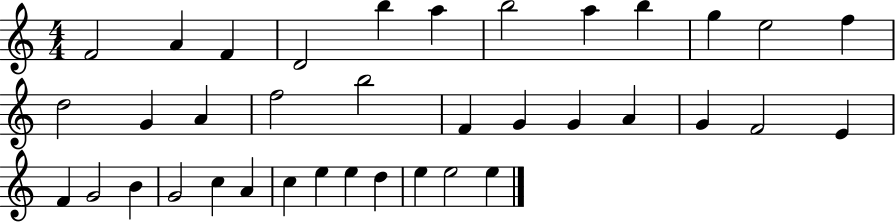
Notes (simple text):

F4/h A4/q F4/q D4/h B5/q A5/q B5/h A5/q B5/q G5/q E5/h F5/q D5/h G4/q A4/q F5/h B5/h F4/q G4/q G4/q A4/q G4/q F4/h E4/q F4/q G4/h B4/q G4/h C5/q A4/q C5/q E5/q E5/q D5/q E5/q E5/h E5/q